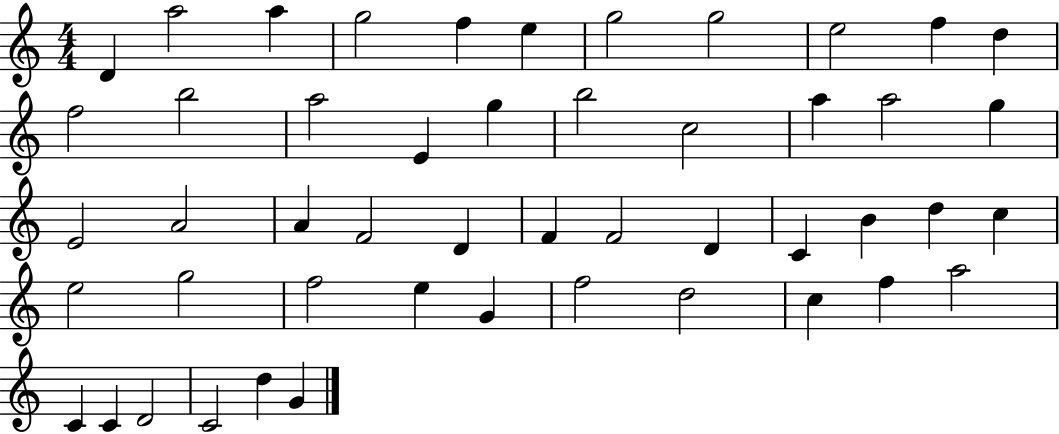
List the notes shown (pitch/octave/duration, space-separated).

D4/q A5/h A5/q G5/h F5/q E5/q G5/h G5/h E5/h F5/q D5/q F5/h B5/h A5/h E4/q G5/q B5/h C5/h A5/q A5/h G5/q E4/h A4/h A4/q F4/h D4/q F4/q F4/h D4/q C4/q B4/q D5/q C5/q E5/h G5/h F5/h E5/q G4/q F5/h D5/h C5/q F5/q A5/h C4/q C4/q D4/h C4/h D5/q G4/q